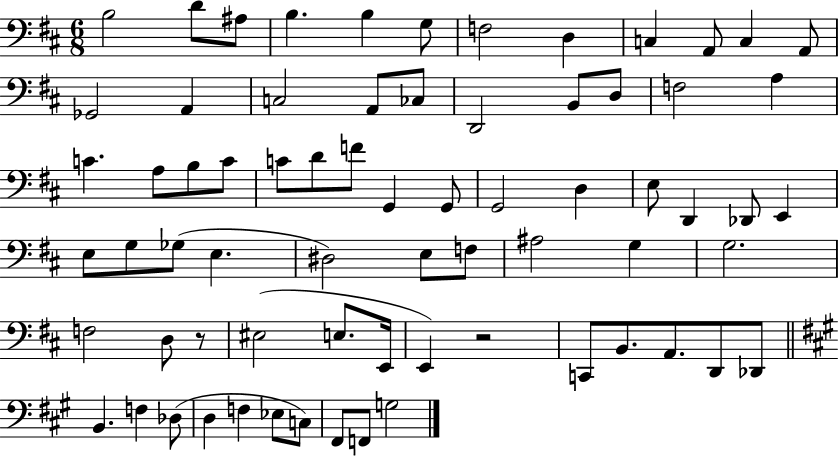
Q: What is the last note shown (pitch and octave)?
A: G3